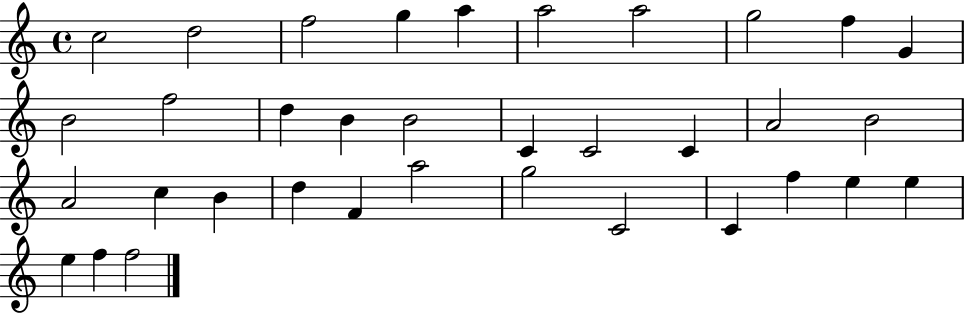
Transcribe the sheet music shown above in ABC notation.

X:1
T:
M:C
L:1/8
K:C
c4 d4 | f4 g2 a2 | a4 a4 | g4 f2 G2 |
B4 f4 | d2 B2 B4 | C2 C4 C2 | A4 B4 |
A4 c2 B2 | d2 F2 a4 | g4 C4 | C2 f2 e2 e2 |
e2 f2 f4 |]